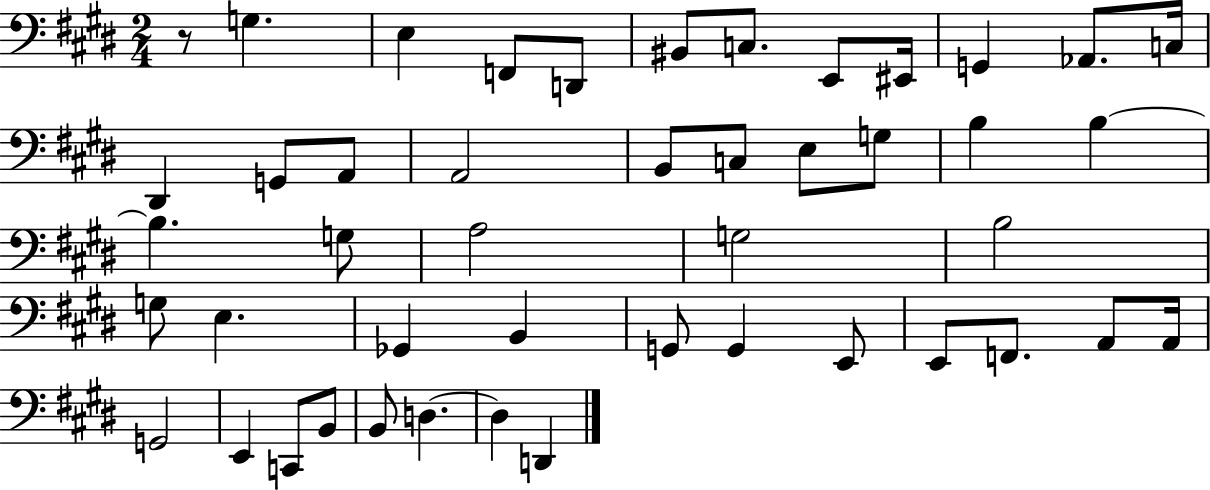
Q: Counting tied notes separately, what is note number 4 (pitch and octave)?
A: D2